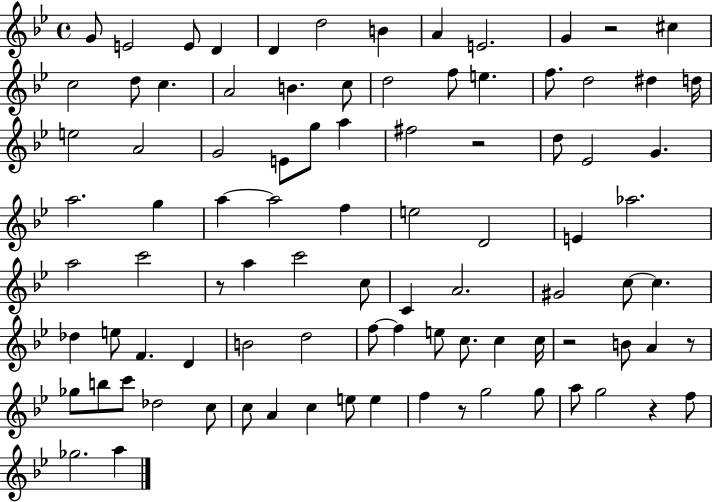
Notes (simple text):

G4/e E4/h E4/e D4/q D4/q D5/h B4/q A4/q E4/h. G4/q R/h C#5/q C5/h D5/e C5/q. A4/h B4/q. C5/e D5/h F5/e E5/q. F5/e. D5/h D#5/q D5/s E5/h A4/h G4/h E4/e G5/e A5/q F#5/h R/h D5/e Eb4/h G4/q. A5/h. G5/q A5/q A5/h F5/q E5/h D4/h E4/q Ab5/h. A5/h C6/h R/e A5/q C6/h C5/e C4/q A4/h. G#4/h C5/e C5/q. Db5/q E5/e F4/q. D4/q B4/h D5/h F5/e F5/q E5/e C5/e. C5/q C5/s R/h B4/e A4/q R/e Gb5/e B5/e C6/e Db5/h C5/e C5/e A4/q C5/q E5/e E5/q F5/q R/e G5/h G5/e A5/e G5/h R/q F5/e Gb5/h. A5/q